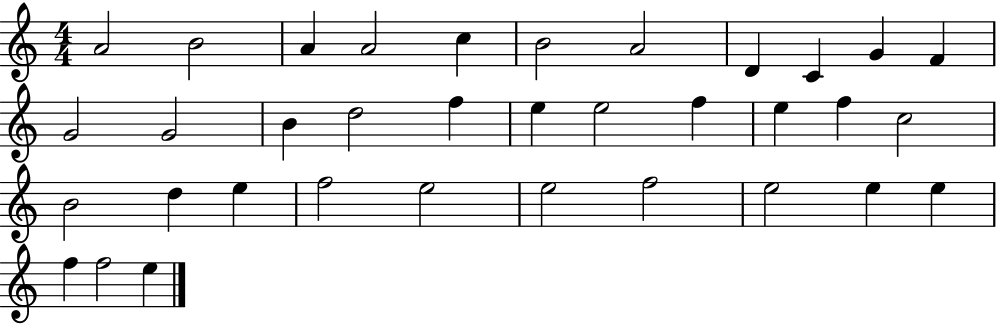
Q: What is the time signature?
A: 4/4